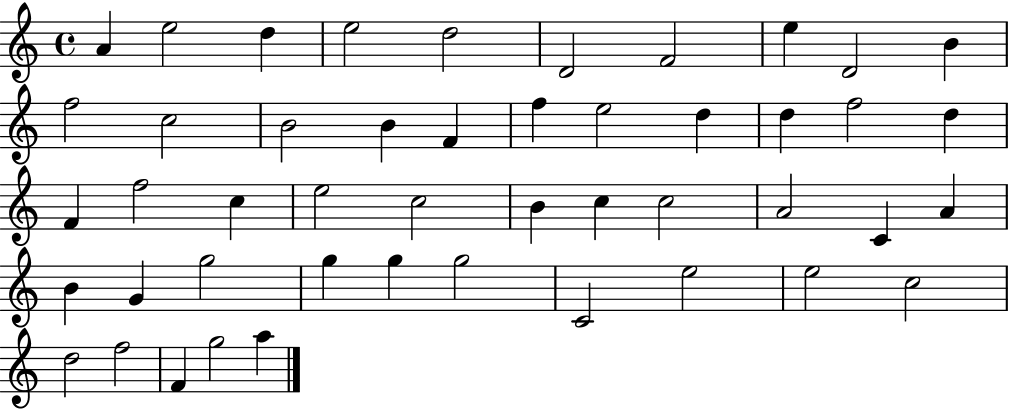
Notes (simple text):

A4/q E5/h D5/q E5/h D5/h D4/h F4/h E5/q D4/h B4/q F5/h C5/h B4/h B4/q F4/q F5/q E5/h D5/q D5/q F5/h D5/q F4/q F5/h C5/q E5/h C5/h B4/q C5/q C5/h A4/h C4/q A4/q B4/q G4/q G5/h G5/q G5/q G5/h C4/h E5/h E5/h C5/h D5/h F5/h F4/q G5/h A5/q